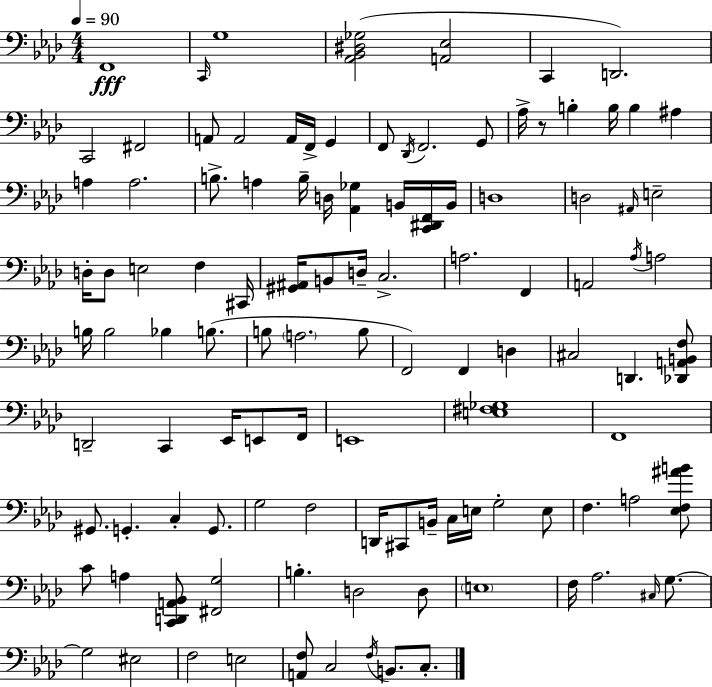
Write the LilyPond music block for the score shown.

{
  \clef bass
  \numericTimeSignature
  \time 4/4
  \key f \minor
  \tempo 4 = 90
  f,1\fff | \grace { c,16 } g1 | <aes, bes, dis ges>2( <a, ees>2 | c,4 d,2.) | \break c,2 fis,2 | a,8 a,2 a,16 f,16-> g,4 | f,8 \acciaccatura { des,16 } f,2. g,8 | aes16-> r8 b4-. b16 b4 ais4 | \break a4 a2. | b8.-> a4 b16-- d16 <aes, ges>4 b,16 <c, dis, f,>16 b,16 | d1 | d2 \grace { ais,16 } e2-- | \break d16-. d8 e2 f4 cis,16 | <gis, ais,>16 b,8 d16-- c2.-> | a2. f,4 | a,2 \acciaccatura { aes16 } a2 | \break b16 b2 bes4 b8.( | b8 \parenthesize a2. b8 | f,2) f,4 d4 | cis2 d,4. <des, a, b, f>8 | \break d,2-- c,4 ees,16 e,8 f,16 | e,1 | <e fis ges>1 | f,1 | \break gis,8. g,4.-. c4-. g,8. | g2 f2 | d,16 cis,8 b,16-- c16 e16 g2-. e8 | f4. a2 <ees f ais' b'>8 | \break c'8 a4 <c, d, a, bes,>8 <fis, g>2 | b4.-. d2 d8 | \parenthesize e1 | f16 aes2. \grace { cis16 } g8.~ | \break g2 eis2 | f2 e2 | <a, f>8 c2 \acciaccatura { f16 } b,8. c8.-. | \bar "|."
}